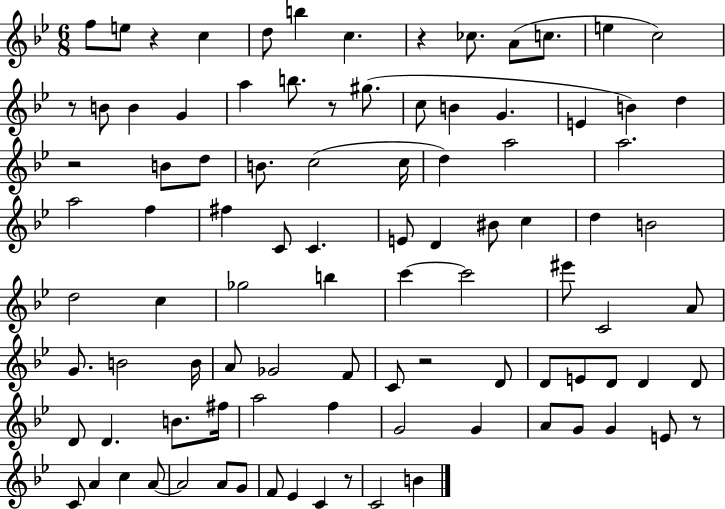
{
  \clef treble
  \numericTimeSignature
  \time 6/8
  \key bes \major
  f''8 e''8 r4 c''4 | d''8 b''4 c''4. | r4 ces''8. a'8( c''8. | e''4 c''2) | \break r8 b'8 b'4 g'4 | a''4 b''8. r8 gis''8.( | c''8 b'4 g'4. | e'4 b'4) d''4 | \break r2 b'8 d''8 | b'8. c''2( c''16 | d''4) a''2 | a''2. | \break a''2 f''4 | fis''4 c'8 c'4. | e'8 d'4 bis'8 c''4 | d''4 b'2 | \break d''2 c''4 | ges''2 b''4 | c'''4~ c'''2 | eis'''8 c'2 a'8 | \break g'8. b'2 b'16 | a'8 ges'2 f'8 | c'8 r2 d'8 | d'8 e'8 d'8 d'4 d'8 | \break d'8 d'4. b'8. fis''16 | a''2 f''4 | g'2 g'4 | a'8 g'8 g'4 e'8 r8 | \break c'8 a'4 c''4 a'8~ | a'2 a'8 g'8 | f'8 ees'4 c'4 r8 | c'2 b'4 | \break \bar "|."
}